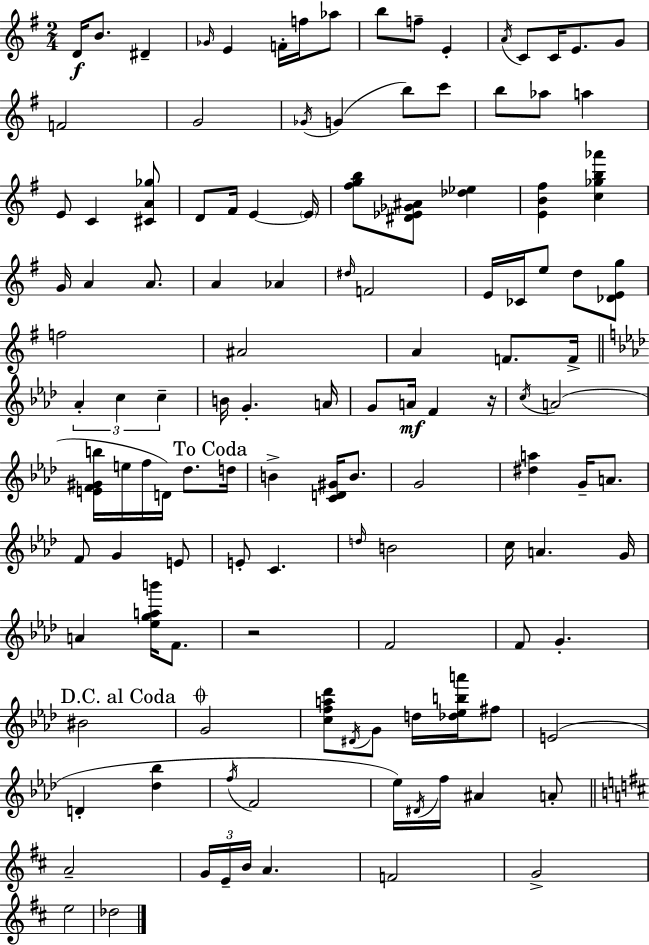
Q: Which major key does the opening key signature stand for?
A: G major